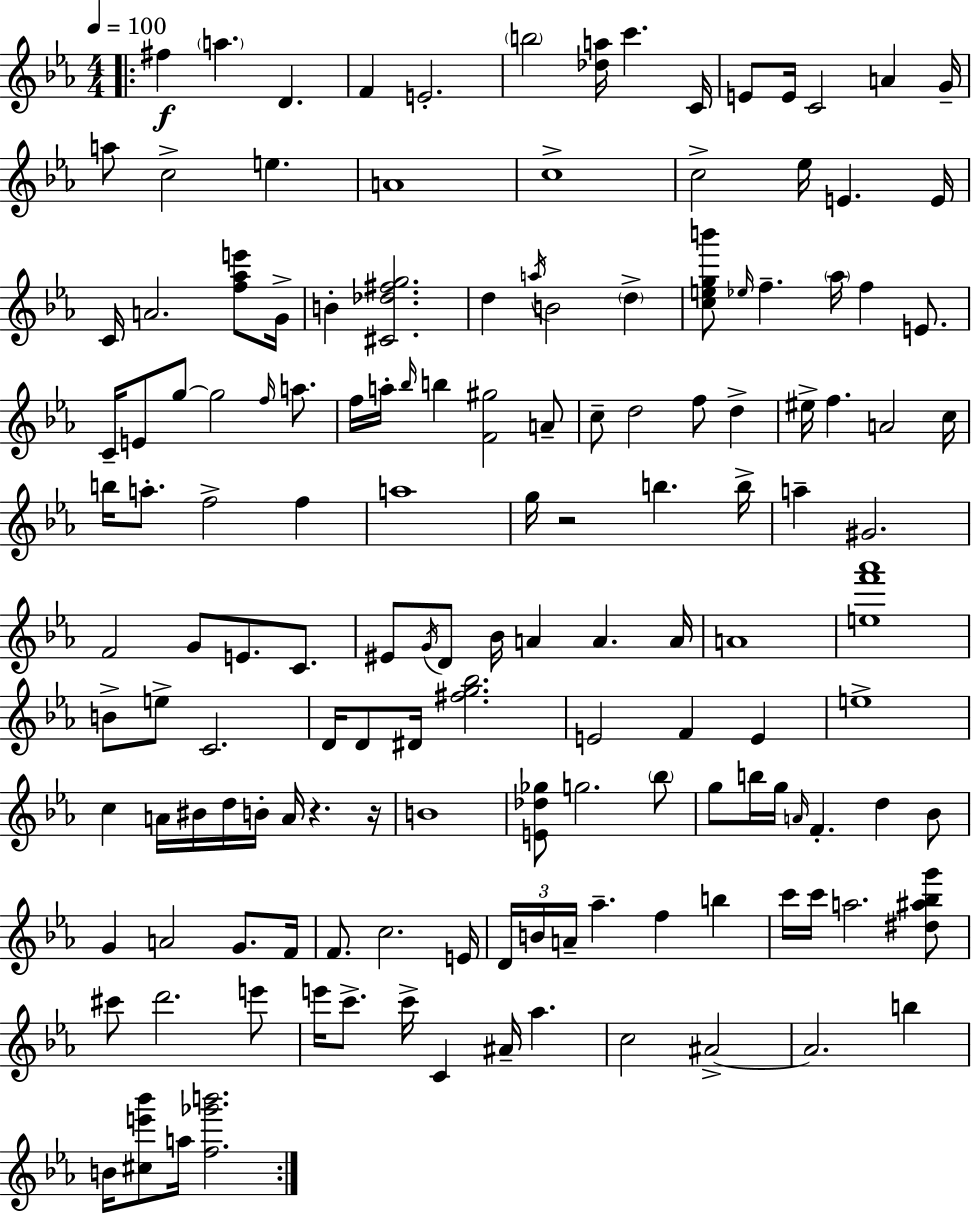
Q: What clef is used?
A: treble